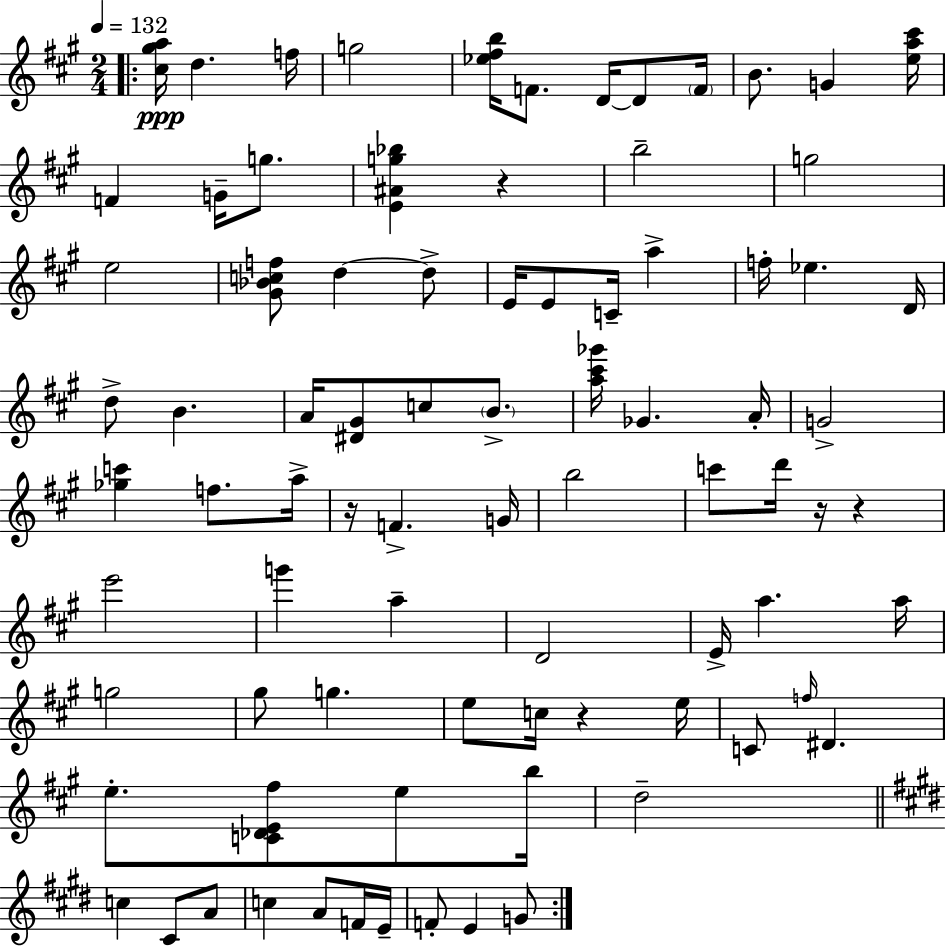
[C#5,G#5,A5]/s D5/q. F5/s G5/h [Eb5,F#5,B5]/s F4/e. D4/s D4/e F4/s B4/e. G4/q [E5,A5,C#6]/s F4/q G4/s G5/e. [E4,A#4,G5,Bb5]/q R/q B5/h G5/h E5/h [G#4,Bb4,C5,F5]/e D5/q D5/e E4/s E4/e C4/s A5/q F5/s Eb5/q. D4/s D5/e B4/q. A4/s [D#4,G#4]/e C5/e B4/e. [A5,C#6,Gb6]/s Gb4/q. A4/s G4/h [Gb5,C6]/q F5/e. A5/s R/s F4/q. G4/s B5/h C6/e D6/s R/s R/q E6/h G6/q A5/q D4/h E4/s A5/q. A5/s G5/h G#5/e G5/q. E5/e C5/s R/q E5/s C4/e {F5/s} D#4/q. E5/e. [C4,Db4,E4,F#5]/e E5/e B5/s D5/h C5/q C#4/e A4/e C5/q A4/e F4/s E4/s F4/e E4/q G4/e